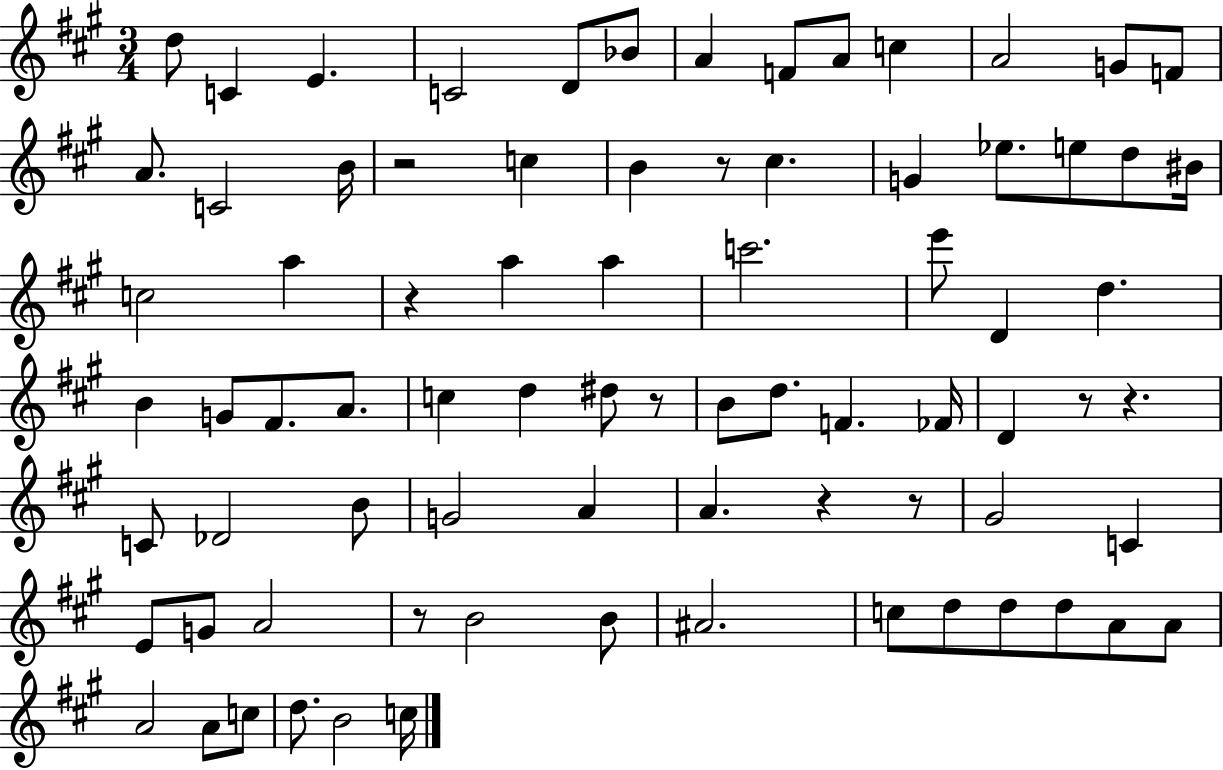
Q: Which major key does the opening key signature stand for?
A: A major